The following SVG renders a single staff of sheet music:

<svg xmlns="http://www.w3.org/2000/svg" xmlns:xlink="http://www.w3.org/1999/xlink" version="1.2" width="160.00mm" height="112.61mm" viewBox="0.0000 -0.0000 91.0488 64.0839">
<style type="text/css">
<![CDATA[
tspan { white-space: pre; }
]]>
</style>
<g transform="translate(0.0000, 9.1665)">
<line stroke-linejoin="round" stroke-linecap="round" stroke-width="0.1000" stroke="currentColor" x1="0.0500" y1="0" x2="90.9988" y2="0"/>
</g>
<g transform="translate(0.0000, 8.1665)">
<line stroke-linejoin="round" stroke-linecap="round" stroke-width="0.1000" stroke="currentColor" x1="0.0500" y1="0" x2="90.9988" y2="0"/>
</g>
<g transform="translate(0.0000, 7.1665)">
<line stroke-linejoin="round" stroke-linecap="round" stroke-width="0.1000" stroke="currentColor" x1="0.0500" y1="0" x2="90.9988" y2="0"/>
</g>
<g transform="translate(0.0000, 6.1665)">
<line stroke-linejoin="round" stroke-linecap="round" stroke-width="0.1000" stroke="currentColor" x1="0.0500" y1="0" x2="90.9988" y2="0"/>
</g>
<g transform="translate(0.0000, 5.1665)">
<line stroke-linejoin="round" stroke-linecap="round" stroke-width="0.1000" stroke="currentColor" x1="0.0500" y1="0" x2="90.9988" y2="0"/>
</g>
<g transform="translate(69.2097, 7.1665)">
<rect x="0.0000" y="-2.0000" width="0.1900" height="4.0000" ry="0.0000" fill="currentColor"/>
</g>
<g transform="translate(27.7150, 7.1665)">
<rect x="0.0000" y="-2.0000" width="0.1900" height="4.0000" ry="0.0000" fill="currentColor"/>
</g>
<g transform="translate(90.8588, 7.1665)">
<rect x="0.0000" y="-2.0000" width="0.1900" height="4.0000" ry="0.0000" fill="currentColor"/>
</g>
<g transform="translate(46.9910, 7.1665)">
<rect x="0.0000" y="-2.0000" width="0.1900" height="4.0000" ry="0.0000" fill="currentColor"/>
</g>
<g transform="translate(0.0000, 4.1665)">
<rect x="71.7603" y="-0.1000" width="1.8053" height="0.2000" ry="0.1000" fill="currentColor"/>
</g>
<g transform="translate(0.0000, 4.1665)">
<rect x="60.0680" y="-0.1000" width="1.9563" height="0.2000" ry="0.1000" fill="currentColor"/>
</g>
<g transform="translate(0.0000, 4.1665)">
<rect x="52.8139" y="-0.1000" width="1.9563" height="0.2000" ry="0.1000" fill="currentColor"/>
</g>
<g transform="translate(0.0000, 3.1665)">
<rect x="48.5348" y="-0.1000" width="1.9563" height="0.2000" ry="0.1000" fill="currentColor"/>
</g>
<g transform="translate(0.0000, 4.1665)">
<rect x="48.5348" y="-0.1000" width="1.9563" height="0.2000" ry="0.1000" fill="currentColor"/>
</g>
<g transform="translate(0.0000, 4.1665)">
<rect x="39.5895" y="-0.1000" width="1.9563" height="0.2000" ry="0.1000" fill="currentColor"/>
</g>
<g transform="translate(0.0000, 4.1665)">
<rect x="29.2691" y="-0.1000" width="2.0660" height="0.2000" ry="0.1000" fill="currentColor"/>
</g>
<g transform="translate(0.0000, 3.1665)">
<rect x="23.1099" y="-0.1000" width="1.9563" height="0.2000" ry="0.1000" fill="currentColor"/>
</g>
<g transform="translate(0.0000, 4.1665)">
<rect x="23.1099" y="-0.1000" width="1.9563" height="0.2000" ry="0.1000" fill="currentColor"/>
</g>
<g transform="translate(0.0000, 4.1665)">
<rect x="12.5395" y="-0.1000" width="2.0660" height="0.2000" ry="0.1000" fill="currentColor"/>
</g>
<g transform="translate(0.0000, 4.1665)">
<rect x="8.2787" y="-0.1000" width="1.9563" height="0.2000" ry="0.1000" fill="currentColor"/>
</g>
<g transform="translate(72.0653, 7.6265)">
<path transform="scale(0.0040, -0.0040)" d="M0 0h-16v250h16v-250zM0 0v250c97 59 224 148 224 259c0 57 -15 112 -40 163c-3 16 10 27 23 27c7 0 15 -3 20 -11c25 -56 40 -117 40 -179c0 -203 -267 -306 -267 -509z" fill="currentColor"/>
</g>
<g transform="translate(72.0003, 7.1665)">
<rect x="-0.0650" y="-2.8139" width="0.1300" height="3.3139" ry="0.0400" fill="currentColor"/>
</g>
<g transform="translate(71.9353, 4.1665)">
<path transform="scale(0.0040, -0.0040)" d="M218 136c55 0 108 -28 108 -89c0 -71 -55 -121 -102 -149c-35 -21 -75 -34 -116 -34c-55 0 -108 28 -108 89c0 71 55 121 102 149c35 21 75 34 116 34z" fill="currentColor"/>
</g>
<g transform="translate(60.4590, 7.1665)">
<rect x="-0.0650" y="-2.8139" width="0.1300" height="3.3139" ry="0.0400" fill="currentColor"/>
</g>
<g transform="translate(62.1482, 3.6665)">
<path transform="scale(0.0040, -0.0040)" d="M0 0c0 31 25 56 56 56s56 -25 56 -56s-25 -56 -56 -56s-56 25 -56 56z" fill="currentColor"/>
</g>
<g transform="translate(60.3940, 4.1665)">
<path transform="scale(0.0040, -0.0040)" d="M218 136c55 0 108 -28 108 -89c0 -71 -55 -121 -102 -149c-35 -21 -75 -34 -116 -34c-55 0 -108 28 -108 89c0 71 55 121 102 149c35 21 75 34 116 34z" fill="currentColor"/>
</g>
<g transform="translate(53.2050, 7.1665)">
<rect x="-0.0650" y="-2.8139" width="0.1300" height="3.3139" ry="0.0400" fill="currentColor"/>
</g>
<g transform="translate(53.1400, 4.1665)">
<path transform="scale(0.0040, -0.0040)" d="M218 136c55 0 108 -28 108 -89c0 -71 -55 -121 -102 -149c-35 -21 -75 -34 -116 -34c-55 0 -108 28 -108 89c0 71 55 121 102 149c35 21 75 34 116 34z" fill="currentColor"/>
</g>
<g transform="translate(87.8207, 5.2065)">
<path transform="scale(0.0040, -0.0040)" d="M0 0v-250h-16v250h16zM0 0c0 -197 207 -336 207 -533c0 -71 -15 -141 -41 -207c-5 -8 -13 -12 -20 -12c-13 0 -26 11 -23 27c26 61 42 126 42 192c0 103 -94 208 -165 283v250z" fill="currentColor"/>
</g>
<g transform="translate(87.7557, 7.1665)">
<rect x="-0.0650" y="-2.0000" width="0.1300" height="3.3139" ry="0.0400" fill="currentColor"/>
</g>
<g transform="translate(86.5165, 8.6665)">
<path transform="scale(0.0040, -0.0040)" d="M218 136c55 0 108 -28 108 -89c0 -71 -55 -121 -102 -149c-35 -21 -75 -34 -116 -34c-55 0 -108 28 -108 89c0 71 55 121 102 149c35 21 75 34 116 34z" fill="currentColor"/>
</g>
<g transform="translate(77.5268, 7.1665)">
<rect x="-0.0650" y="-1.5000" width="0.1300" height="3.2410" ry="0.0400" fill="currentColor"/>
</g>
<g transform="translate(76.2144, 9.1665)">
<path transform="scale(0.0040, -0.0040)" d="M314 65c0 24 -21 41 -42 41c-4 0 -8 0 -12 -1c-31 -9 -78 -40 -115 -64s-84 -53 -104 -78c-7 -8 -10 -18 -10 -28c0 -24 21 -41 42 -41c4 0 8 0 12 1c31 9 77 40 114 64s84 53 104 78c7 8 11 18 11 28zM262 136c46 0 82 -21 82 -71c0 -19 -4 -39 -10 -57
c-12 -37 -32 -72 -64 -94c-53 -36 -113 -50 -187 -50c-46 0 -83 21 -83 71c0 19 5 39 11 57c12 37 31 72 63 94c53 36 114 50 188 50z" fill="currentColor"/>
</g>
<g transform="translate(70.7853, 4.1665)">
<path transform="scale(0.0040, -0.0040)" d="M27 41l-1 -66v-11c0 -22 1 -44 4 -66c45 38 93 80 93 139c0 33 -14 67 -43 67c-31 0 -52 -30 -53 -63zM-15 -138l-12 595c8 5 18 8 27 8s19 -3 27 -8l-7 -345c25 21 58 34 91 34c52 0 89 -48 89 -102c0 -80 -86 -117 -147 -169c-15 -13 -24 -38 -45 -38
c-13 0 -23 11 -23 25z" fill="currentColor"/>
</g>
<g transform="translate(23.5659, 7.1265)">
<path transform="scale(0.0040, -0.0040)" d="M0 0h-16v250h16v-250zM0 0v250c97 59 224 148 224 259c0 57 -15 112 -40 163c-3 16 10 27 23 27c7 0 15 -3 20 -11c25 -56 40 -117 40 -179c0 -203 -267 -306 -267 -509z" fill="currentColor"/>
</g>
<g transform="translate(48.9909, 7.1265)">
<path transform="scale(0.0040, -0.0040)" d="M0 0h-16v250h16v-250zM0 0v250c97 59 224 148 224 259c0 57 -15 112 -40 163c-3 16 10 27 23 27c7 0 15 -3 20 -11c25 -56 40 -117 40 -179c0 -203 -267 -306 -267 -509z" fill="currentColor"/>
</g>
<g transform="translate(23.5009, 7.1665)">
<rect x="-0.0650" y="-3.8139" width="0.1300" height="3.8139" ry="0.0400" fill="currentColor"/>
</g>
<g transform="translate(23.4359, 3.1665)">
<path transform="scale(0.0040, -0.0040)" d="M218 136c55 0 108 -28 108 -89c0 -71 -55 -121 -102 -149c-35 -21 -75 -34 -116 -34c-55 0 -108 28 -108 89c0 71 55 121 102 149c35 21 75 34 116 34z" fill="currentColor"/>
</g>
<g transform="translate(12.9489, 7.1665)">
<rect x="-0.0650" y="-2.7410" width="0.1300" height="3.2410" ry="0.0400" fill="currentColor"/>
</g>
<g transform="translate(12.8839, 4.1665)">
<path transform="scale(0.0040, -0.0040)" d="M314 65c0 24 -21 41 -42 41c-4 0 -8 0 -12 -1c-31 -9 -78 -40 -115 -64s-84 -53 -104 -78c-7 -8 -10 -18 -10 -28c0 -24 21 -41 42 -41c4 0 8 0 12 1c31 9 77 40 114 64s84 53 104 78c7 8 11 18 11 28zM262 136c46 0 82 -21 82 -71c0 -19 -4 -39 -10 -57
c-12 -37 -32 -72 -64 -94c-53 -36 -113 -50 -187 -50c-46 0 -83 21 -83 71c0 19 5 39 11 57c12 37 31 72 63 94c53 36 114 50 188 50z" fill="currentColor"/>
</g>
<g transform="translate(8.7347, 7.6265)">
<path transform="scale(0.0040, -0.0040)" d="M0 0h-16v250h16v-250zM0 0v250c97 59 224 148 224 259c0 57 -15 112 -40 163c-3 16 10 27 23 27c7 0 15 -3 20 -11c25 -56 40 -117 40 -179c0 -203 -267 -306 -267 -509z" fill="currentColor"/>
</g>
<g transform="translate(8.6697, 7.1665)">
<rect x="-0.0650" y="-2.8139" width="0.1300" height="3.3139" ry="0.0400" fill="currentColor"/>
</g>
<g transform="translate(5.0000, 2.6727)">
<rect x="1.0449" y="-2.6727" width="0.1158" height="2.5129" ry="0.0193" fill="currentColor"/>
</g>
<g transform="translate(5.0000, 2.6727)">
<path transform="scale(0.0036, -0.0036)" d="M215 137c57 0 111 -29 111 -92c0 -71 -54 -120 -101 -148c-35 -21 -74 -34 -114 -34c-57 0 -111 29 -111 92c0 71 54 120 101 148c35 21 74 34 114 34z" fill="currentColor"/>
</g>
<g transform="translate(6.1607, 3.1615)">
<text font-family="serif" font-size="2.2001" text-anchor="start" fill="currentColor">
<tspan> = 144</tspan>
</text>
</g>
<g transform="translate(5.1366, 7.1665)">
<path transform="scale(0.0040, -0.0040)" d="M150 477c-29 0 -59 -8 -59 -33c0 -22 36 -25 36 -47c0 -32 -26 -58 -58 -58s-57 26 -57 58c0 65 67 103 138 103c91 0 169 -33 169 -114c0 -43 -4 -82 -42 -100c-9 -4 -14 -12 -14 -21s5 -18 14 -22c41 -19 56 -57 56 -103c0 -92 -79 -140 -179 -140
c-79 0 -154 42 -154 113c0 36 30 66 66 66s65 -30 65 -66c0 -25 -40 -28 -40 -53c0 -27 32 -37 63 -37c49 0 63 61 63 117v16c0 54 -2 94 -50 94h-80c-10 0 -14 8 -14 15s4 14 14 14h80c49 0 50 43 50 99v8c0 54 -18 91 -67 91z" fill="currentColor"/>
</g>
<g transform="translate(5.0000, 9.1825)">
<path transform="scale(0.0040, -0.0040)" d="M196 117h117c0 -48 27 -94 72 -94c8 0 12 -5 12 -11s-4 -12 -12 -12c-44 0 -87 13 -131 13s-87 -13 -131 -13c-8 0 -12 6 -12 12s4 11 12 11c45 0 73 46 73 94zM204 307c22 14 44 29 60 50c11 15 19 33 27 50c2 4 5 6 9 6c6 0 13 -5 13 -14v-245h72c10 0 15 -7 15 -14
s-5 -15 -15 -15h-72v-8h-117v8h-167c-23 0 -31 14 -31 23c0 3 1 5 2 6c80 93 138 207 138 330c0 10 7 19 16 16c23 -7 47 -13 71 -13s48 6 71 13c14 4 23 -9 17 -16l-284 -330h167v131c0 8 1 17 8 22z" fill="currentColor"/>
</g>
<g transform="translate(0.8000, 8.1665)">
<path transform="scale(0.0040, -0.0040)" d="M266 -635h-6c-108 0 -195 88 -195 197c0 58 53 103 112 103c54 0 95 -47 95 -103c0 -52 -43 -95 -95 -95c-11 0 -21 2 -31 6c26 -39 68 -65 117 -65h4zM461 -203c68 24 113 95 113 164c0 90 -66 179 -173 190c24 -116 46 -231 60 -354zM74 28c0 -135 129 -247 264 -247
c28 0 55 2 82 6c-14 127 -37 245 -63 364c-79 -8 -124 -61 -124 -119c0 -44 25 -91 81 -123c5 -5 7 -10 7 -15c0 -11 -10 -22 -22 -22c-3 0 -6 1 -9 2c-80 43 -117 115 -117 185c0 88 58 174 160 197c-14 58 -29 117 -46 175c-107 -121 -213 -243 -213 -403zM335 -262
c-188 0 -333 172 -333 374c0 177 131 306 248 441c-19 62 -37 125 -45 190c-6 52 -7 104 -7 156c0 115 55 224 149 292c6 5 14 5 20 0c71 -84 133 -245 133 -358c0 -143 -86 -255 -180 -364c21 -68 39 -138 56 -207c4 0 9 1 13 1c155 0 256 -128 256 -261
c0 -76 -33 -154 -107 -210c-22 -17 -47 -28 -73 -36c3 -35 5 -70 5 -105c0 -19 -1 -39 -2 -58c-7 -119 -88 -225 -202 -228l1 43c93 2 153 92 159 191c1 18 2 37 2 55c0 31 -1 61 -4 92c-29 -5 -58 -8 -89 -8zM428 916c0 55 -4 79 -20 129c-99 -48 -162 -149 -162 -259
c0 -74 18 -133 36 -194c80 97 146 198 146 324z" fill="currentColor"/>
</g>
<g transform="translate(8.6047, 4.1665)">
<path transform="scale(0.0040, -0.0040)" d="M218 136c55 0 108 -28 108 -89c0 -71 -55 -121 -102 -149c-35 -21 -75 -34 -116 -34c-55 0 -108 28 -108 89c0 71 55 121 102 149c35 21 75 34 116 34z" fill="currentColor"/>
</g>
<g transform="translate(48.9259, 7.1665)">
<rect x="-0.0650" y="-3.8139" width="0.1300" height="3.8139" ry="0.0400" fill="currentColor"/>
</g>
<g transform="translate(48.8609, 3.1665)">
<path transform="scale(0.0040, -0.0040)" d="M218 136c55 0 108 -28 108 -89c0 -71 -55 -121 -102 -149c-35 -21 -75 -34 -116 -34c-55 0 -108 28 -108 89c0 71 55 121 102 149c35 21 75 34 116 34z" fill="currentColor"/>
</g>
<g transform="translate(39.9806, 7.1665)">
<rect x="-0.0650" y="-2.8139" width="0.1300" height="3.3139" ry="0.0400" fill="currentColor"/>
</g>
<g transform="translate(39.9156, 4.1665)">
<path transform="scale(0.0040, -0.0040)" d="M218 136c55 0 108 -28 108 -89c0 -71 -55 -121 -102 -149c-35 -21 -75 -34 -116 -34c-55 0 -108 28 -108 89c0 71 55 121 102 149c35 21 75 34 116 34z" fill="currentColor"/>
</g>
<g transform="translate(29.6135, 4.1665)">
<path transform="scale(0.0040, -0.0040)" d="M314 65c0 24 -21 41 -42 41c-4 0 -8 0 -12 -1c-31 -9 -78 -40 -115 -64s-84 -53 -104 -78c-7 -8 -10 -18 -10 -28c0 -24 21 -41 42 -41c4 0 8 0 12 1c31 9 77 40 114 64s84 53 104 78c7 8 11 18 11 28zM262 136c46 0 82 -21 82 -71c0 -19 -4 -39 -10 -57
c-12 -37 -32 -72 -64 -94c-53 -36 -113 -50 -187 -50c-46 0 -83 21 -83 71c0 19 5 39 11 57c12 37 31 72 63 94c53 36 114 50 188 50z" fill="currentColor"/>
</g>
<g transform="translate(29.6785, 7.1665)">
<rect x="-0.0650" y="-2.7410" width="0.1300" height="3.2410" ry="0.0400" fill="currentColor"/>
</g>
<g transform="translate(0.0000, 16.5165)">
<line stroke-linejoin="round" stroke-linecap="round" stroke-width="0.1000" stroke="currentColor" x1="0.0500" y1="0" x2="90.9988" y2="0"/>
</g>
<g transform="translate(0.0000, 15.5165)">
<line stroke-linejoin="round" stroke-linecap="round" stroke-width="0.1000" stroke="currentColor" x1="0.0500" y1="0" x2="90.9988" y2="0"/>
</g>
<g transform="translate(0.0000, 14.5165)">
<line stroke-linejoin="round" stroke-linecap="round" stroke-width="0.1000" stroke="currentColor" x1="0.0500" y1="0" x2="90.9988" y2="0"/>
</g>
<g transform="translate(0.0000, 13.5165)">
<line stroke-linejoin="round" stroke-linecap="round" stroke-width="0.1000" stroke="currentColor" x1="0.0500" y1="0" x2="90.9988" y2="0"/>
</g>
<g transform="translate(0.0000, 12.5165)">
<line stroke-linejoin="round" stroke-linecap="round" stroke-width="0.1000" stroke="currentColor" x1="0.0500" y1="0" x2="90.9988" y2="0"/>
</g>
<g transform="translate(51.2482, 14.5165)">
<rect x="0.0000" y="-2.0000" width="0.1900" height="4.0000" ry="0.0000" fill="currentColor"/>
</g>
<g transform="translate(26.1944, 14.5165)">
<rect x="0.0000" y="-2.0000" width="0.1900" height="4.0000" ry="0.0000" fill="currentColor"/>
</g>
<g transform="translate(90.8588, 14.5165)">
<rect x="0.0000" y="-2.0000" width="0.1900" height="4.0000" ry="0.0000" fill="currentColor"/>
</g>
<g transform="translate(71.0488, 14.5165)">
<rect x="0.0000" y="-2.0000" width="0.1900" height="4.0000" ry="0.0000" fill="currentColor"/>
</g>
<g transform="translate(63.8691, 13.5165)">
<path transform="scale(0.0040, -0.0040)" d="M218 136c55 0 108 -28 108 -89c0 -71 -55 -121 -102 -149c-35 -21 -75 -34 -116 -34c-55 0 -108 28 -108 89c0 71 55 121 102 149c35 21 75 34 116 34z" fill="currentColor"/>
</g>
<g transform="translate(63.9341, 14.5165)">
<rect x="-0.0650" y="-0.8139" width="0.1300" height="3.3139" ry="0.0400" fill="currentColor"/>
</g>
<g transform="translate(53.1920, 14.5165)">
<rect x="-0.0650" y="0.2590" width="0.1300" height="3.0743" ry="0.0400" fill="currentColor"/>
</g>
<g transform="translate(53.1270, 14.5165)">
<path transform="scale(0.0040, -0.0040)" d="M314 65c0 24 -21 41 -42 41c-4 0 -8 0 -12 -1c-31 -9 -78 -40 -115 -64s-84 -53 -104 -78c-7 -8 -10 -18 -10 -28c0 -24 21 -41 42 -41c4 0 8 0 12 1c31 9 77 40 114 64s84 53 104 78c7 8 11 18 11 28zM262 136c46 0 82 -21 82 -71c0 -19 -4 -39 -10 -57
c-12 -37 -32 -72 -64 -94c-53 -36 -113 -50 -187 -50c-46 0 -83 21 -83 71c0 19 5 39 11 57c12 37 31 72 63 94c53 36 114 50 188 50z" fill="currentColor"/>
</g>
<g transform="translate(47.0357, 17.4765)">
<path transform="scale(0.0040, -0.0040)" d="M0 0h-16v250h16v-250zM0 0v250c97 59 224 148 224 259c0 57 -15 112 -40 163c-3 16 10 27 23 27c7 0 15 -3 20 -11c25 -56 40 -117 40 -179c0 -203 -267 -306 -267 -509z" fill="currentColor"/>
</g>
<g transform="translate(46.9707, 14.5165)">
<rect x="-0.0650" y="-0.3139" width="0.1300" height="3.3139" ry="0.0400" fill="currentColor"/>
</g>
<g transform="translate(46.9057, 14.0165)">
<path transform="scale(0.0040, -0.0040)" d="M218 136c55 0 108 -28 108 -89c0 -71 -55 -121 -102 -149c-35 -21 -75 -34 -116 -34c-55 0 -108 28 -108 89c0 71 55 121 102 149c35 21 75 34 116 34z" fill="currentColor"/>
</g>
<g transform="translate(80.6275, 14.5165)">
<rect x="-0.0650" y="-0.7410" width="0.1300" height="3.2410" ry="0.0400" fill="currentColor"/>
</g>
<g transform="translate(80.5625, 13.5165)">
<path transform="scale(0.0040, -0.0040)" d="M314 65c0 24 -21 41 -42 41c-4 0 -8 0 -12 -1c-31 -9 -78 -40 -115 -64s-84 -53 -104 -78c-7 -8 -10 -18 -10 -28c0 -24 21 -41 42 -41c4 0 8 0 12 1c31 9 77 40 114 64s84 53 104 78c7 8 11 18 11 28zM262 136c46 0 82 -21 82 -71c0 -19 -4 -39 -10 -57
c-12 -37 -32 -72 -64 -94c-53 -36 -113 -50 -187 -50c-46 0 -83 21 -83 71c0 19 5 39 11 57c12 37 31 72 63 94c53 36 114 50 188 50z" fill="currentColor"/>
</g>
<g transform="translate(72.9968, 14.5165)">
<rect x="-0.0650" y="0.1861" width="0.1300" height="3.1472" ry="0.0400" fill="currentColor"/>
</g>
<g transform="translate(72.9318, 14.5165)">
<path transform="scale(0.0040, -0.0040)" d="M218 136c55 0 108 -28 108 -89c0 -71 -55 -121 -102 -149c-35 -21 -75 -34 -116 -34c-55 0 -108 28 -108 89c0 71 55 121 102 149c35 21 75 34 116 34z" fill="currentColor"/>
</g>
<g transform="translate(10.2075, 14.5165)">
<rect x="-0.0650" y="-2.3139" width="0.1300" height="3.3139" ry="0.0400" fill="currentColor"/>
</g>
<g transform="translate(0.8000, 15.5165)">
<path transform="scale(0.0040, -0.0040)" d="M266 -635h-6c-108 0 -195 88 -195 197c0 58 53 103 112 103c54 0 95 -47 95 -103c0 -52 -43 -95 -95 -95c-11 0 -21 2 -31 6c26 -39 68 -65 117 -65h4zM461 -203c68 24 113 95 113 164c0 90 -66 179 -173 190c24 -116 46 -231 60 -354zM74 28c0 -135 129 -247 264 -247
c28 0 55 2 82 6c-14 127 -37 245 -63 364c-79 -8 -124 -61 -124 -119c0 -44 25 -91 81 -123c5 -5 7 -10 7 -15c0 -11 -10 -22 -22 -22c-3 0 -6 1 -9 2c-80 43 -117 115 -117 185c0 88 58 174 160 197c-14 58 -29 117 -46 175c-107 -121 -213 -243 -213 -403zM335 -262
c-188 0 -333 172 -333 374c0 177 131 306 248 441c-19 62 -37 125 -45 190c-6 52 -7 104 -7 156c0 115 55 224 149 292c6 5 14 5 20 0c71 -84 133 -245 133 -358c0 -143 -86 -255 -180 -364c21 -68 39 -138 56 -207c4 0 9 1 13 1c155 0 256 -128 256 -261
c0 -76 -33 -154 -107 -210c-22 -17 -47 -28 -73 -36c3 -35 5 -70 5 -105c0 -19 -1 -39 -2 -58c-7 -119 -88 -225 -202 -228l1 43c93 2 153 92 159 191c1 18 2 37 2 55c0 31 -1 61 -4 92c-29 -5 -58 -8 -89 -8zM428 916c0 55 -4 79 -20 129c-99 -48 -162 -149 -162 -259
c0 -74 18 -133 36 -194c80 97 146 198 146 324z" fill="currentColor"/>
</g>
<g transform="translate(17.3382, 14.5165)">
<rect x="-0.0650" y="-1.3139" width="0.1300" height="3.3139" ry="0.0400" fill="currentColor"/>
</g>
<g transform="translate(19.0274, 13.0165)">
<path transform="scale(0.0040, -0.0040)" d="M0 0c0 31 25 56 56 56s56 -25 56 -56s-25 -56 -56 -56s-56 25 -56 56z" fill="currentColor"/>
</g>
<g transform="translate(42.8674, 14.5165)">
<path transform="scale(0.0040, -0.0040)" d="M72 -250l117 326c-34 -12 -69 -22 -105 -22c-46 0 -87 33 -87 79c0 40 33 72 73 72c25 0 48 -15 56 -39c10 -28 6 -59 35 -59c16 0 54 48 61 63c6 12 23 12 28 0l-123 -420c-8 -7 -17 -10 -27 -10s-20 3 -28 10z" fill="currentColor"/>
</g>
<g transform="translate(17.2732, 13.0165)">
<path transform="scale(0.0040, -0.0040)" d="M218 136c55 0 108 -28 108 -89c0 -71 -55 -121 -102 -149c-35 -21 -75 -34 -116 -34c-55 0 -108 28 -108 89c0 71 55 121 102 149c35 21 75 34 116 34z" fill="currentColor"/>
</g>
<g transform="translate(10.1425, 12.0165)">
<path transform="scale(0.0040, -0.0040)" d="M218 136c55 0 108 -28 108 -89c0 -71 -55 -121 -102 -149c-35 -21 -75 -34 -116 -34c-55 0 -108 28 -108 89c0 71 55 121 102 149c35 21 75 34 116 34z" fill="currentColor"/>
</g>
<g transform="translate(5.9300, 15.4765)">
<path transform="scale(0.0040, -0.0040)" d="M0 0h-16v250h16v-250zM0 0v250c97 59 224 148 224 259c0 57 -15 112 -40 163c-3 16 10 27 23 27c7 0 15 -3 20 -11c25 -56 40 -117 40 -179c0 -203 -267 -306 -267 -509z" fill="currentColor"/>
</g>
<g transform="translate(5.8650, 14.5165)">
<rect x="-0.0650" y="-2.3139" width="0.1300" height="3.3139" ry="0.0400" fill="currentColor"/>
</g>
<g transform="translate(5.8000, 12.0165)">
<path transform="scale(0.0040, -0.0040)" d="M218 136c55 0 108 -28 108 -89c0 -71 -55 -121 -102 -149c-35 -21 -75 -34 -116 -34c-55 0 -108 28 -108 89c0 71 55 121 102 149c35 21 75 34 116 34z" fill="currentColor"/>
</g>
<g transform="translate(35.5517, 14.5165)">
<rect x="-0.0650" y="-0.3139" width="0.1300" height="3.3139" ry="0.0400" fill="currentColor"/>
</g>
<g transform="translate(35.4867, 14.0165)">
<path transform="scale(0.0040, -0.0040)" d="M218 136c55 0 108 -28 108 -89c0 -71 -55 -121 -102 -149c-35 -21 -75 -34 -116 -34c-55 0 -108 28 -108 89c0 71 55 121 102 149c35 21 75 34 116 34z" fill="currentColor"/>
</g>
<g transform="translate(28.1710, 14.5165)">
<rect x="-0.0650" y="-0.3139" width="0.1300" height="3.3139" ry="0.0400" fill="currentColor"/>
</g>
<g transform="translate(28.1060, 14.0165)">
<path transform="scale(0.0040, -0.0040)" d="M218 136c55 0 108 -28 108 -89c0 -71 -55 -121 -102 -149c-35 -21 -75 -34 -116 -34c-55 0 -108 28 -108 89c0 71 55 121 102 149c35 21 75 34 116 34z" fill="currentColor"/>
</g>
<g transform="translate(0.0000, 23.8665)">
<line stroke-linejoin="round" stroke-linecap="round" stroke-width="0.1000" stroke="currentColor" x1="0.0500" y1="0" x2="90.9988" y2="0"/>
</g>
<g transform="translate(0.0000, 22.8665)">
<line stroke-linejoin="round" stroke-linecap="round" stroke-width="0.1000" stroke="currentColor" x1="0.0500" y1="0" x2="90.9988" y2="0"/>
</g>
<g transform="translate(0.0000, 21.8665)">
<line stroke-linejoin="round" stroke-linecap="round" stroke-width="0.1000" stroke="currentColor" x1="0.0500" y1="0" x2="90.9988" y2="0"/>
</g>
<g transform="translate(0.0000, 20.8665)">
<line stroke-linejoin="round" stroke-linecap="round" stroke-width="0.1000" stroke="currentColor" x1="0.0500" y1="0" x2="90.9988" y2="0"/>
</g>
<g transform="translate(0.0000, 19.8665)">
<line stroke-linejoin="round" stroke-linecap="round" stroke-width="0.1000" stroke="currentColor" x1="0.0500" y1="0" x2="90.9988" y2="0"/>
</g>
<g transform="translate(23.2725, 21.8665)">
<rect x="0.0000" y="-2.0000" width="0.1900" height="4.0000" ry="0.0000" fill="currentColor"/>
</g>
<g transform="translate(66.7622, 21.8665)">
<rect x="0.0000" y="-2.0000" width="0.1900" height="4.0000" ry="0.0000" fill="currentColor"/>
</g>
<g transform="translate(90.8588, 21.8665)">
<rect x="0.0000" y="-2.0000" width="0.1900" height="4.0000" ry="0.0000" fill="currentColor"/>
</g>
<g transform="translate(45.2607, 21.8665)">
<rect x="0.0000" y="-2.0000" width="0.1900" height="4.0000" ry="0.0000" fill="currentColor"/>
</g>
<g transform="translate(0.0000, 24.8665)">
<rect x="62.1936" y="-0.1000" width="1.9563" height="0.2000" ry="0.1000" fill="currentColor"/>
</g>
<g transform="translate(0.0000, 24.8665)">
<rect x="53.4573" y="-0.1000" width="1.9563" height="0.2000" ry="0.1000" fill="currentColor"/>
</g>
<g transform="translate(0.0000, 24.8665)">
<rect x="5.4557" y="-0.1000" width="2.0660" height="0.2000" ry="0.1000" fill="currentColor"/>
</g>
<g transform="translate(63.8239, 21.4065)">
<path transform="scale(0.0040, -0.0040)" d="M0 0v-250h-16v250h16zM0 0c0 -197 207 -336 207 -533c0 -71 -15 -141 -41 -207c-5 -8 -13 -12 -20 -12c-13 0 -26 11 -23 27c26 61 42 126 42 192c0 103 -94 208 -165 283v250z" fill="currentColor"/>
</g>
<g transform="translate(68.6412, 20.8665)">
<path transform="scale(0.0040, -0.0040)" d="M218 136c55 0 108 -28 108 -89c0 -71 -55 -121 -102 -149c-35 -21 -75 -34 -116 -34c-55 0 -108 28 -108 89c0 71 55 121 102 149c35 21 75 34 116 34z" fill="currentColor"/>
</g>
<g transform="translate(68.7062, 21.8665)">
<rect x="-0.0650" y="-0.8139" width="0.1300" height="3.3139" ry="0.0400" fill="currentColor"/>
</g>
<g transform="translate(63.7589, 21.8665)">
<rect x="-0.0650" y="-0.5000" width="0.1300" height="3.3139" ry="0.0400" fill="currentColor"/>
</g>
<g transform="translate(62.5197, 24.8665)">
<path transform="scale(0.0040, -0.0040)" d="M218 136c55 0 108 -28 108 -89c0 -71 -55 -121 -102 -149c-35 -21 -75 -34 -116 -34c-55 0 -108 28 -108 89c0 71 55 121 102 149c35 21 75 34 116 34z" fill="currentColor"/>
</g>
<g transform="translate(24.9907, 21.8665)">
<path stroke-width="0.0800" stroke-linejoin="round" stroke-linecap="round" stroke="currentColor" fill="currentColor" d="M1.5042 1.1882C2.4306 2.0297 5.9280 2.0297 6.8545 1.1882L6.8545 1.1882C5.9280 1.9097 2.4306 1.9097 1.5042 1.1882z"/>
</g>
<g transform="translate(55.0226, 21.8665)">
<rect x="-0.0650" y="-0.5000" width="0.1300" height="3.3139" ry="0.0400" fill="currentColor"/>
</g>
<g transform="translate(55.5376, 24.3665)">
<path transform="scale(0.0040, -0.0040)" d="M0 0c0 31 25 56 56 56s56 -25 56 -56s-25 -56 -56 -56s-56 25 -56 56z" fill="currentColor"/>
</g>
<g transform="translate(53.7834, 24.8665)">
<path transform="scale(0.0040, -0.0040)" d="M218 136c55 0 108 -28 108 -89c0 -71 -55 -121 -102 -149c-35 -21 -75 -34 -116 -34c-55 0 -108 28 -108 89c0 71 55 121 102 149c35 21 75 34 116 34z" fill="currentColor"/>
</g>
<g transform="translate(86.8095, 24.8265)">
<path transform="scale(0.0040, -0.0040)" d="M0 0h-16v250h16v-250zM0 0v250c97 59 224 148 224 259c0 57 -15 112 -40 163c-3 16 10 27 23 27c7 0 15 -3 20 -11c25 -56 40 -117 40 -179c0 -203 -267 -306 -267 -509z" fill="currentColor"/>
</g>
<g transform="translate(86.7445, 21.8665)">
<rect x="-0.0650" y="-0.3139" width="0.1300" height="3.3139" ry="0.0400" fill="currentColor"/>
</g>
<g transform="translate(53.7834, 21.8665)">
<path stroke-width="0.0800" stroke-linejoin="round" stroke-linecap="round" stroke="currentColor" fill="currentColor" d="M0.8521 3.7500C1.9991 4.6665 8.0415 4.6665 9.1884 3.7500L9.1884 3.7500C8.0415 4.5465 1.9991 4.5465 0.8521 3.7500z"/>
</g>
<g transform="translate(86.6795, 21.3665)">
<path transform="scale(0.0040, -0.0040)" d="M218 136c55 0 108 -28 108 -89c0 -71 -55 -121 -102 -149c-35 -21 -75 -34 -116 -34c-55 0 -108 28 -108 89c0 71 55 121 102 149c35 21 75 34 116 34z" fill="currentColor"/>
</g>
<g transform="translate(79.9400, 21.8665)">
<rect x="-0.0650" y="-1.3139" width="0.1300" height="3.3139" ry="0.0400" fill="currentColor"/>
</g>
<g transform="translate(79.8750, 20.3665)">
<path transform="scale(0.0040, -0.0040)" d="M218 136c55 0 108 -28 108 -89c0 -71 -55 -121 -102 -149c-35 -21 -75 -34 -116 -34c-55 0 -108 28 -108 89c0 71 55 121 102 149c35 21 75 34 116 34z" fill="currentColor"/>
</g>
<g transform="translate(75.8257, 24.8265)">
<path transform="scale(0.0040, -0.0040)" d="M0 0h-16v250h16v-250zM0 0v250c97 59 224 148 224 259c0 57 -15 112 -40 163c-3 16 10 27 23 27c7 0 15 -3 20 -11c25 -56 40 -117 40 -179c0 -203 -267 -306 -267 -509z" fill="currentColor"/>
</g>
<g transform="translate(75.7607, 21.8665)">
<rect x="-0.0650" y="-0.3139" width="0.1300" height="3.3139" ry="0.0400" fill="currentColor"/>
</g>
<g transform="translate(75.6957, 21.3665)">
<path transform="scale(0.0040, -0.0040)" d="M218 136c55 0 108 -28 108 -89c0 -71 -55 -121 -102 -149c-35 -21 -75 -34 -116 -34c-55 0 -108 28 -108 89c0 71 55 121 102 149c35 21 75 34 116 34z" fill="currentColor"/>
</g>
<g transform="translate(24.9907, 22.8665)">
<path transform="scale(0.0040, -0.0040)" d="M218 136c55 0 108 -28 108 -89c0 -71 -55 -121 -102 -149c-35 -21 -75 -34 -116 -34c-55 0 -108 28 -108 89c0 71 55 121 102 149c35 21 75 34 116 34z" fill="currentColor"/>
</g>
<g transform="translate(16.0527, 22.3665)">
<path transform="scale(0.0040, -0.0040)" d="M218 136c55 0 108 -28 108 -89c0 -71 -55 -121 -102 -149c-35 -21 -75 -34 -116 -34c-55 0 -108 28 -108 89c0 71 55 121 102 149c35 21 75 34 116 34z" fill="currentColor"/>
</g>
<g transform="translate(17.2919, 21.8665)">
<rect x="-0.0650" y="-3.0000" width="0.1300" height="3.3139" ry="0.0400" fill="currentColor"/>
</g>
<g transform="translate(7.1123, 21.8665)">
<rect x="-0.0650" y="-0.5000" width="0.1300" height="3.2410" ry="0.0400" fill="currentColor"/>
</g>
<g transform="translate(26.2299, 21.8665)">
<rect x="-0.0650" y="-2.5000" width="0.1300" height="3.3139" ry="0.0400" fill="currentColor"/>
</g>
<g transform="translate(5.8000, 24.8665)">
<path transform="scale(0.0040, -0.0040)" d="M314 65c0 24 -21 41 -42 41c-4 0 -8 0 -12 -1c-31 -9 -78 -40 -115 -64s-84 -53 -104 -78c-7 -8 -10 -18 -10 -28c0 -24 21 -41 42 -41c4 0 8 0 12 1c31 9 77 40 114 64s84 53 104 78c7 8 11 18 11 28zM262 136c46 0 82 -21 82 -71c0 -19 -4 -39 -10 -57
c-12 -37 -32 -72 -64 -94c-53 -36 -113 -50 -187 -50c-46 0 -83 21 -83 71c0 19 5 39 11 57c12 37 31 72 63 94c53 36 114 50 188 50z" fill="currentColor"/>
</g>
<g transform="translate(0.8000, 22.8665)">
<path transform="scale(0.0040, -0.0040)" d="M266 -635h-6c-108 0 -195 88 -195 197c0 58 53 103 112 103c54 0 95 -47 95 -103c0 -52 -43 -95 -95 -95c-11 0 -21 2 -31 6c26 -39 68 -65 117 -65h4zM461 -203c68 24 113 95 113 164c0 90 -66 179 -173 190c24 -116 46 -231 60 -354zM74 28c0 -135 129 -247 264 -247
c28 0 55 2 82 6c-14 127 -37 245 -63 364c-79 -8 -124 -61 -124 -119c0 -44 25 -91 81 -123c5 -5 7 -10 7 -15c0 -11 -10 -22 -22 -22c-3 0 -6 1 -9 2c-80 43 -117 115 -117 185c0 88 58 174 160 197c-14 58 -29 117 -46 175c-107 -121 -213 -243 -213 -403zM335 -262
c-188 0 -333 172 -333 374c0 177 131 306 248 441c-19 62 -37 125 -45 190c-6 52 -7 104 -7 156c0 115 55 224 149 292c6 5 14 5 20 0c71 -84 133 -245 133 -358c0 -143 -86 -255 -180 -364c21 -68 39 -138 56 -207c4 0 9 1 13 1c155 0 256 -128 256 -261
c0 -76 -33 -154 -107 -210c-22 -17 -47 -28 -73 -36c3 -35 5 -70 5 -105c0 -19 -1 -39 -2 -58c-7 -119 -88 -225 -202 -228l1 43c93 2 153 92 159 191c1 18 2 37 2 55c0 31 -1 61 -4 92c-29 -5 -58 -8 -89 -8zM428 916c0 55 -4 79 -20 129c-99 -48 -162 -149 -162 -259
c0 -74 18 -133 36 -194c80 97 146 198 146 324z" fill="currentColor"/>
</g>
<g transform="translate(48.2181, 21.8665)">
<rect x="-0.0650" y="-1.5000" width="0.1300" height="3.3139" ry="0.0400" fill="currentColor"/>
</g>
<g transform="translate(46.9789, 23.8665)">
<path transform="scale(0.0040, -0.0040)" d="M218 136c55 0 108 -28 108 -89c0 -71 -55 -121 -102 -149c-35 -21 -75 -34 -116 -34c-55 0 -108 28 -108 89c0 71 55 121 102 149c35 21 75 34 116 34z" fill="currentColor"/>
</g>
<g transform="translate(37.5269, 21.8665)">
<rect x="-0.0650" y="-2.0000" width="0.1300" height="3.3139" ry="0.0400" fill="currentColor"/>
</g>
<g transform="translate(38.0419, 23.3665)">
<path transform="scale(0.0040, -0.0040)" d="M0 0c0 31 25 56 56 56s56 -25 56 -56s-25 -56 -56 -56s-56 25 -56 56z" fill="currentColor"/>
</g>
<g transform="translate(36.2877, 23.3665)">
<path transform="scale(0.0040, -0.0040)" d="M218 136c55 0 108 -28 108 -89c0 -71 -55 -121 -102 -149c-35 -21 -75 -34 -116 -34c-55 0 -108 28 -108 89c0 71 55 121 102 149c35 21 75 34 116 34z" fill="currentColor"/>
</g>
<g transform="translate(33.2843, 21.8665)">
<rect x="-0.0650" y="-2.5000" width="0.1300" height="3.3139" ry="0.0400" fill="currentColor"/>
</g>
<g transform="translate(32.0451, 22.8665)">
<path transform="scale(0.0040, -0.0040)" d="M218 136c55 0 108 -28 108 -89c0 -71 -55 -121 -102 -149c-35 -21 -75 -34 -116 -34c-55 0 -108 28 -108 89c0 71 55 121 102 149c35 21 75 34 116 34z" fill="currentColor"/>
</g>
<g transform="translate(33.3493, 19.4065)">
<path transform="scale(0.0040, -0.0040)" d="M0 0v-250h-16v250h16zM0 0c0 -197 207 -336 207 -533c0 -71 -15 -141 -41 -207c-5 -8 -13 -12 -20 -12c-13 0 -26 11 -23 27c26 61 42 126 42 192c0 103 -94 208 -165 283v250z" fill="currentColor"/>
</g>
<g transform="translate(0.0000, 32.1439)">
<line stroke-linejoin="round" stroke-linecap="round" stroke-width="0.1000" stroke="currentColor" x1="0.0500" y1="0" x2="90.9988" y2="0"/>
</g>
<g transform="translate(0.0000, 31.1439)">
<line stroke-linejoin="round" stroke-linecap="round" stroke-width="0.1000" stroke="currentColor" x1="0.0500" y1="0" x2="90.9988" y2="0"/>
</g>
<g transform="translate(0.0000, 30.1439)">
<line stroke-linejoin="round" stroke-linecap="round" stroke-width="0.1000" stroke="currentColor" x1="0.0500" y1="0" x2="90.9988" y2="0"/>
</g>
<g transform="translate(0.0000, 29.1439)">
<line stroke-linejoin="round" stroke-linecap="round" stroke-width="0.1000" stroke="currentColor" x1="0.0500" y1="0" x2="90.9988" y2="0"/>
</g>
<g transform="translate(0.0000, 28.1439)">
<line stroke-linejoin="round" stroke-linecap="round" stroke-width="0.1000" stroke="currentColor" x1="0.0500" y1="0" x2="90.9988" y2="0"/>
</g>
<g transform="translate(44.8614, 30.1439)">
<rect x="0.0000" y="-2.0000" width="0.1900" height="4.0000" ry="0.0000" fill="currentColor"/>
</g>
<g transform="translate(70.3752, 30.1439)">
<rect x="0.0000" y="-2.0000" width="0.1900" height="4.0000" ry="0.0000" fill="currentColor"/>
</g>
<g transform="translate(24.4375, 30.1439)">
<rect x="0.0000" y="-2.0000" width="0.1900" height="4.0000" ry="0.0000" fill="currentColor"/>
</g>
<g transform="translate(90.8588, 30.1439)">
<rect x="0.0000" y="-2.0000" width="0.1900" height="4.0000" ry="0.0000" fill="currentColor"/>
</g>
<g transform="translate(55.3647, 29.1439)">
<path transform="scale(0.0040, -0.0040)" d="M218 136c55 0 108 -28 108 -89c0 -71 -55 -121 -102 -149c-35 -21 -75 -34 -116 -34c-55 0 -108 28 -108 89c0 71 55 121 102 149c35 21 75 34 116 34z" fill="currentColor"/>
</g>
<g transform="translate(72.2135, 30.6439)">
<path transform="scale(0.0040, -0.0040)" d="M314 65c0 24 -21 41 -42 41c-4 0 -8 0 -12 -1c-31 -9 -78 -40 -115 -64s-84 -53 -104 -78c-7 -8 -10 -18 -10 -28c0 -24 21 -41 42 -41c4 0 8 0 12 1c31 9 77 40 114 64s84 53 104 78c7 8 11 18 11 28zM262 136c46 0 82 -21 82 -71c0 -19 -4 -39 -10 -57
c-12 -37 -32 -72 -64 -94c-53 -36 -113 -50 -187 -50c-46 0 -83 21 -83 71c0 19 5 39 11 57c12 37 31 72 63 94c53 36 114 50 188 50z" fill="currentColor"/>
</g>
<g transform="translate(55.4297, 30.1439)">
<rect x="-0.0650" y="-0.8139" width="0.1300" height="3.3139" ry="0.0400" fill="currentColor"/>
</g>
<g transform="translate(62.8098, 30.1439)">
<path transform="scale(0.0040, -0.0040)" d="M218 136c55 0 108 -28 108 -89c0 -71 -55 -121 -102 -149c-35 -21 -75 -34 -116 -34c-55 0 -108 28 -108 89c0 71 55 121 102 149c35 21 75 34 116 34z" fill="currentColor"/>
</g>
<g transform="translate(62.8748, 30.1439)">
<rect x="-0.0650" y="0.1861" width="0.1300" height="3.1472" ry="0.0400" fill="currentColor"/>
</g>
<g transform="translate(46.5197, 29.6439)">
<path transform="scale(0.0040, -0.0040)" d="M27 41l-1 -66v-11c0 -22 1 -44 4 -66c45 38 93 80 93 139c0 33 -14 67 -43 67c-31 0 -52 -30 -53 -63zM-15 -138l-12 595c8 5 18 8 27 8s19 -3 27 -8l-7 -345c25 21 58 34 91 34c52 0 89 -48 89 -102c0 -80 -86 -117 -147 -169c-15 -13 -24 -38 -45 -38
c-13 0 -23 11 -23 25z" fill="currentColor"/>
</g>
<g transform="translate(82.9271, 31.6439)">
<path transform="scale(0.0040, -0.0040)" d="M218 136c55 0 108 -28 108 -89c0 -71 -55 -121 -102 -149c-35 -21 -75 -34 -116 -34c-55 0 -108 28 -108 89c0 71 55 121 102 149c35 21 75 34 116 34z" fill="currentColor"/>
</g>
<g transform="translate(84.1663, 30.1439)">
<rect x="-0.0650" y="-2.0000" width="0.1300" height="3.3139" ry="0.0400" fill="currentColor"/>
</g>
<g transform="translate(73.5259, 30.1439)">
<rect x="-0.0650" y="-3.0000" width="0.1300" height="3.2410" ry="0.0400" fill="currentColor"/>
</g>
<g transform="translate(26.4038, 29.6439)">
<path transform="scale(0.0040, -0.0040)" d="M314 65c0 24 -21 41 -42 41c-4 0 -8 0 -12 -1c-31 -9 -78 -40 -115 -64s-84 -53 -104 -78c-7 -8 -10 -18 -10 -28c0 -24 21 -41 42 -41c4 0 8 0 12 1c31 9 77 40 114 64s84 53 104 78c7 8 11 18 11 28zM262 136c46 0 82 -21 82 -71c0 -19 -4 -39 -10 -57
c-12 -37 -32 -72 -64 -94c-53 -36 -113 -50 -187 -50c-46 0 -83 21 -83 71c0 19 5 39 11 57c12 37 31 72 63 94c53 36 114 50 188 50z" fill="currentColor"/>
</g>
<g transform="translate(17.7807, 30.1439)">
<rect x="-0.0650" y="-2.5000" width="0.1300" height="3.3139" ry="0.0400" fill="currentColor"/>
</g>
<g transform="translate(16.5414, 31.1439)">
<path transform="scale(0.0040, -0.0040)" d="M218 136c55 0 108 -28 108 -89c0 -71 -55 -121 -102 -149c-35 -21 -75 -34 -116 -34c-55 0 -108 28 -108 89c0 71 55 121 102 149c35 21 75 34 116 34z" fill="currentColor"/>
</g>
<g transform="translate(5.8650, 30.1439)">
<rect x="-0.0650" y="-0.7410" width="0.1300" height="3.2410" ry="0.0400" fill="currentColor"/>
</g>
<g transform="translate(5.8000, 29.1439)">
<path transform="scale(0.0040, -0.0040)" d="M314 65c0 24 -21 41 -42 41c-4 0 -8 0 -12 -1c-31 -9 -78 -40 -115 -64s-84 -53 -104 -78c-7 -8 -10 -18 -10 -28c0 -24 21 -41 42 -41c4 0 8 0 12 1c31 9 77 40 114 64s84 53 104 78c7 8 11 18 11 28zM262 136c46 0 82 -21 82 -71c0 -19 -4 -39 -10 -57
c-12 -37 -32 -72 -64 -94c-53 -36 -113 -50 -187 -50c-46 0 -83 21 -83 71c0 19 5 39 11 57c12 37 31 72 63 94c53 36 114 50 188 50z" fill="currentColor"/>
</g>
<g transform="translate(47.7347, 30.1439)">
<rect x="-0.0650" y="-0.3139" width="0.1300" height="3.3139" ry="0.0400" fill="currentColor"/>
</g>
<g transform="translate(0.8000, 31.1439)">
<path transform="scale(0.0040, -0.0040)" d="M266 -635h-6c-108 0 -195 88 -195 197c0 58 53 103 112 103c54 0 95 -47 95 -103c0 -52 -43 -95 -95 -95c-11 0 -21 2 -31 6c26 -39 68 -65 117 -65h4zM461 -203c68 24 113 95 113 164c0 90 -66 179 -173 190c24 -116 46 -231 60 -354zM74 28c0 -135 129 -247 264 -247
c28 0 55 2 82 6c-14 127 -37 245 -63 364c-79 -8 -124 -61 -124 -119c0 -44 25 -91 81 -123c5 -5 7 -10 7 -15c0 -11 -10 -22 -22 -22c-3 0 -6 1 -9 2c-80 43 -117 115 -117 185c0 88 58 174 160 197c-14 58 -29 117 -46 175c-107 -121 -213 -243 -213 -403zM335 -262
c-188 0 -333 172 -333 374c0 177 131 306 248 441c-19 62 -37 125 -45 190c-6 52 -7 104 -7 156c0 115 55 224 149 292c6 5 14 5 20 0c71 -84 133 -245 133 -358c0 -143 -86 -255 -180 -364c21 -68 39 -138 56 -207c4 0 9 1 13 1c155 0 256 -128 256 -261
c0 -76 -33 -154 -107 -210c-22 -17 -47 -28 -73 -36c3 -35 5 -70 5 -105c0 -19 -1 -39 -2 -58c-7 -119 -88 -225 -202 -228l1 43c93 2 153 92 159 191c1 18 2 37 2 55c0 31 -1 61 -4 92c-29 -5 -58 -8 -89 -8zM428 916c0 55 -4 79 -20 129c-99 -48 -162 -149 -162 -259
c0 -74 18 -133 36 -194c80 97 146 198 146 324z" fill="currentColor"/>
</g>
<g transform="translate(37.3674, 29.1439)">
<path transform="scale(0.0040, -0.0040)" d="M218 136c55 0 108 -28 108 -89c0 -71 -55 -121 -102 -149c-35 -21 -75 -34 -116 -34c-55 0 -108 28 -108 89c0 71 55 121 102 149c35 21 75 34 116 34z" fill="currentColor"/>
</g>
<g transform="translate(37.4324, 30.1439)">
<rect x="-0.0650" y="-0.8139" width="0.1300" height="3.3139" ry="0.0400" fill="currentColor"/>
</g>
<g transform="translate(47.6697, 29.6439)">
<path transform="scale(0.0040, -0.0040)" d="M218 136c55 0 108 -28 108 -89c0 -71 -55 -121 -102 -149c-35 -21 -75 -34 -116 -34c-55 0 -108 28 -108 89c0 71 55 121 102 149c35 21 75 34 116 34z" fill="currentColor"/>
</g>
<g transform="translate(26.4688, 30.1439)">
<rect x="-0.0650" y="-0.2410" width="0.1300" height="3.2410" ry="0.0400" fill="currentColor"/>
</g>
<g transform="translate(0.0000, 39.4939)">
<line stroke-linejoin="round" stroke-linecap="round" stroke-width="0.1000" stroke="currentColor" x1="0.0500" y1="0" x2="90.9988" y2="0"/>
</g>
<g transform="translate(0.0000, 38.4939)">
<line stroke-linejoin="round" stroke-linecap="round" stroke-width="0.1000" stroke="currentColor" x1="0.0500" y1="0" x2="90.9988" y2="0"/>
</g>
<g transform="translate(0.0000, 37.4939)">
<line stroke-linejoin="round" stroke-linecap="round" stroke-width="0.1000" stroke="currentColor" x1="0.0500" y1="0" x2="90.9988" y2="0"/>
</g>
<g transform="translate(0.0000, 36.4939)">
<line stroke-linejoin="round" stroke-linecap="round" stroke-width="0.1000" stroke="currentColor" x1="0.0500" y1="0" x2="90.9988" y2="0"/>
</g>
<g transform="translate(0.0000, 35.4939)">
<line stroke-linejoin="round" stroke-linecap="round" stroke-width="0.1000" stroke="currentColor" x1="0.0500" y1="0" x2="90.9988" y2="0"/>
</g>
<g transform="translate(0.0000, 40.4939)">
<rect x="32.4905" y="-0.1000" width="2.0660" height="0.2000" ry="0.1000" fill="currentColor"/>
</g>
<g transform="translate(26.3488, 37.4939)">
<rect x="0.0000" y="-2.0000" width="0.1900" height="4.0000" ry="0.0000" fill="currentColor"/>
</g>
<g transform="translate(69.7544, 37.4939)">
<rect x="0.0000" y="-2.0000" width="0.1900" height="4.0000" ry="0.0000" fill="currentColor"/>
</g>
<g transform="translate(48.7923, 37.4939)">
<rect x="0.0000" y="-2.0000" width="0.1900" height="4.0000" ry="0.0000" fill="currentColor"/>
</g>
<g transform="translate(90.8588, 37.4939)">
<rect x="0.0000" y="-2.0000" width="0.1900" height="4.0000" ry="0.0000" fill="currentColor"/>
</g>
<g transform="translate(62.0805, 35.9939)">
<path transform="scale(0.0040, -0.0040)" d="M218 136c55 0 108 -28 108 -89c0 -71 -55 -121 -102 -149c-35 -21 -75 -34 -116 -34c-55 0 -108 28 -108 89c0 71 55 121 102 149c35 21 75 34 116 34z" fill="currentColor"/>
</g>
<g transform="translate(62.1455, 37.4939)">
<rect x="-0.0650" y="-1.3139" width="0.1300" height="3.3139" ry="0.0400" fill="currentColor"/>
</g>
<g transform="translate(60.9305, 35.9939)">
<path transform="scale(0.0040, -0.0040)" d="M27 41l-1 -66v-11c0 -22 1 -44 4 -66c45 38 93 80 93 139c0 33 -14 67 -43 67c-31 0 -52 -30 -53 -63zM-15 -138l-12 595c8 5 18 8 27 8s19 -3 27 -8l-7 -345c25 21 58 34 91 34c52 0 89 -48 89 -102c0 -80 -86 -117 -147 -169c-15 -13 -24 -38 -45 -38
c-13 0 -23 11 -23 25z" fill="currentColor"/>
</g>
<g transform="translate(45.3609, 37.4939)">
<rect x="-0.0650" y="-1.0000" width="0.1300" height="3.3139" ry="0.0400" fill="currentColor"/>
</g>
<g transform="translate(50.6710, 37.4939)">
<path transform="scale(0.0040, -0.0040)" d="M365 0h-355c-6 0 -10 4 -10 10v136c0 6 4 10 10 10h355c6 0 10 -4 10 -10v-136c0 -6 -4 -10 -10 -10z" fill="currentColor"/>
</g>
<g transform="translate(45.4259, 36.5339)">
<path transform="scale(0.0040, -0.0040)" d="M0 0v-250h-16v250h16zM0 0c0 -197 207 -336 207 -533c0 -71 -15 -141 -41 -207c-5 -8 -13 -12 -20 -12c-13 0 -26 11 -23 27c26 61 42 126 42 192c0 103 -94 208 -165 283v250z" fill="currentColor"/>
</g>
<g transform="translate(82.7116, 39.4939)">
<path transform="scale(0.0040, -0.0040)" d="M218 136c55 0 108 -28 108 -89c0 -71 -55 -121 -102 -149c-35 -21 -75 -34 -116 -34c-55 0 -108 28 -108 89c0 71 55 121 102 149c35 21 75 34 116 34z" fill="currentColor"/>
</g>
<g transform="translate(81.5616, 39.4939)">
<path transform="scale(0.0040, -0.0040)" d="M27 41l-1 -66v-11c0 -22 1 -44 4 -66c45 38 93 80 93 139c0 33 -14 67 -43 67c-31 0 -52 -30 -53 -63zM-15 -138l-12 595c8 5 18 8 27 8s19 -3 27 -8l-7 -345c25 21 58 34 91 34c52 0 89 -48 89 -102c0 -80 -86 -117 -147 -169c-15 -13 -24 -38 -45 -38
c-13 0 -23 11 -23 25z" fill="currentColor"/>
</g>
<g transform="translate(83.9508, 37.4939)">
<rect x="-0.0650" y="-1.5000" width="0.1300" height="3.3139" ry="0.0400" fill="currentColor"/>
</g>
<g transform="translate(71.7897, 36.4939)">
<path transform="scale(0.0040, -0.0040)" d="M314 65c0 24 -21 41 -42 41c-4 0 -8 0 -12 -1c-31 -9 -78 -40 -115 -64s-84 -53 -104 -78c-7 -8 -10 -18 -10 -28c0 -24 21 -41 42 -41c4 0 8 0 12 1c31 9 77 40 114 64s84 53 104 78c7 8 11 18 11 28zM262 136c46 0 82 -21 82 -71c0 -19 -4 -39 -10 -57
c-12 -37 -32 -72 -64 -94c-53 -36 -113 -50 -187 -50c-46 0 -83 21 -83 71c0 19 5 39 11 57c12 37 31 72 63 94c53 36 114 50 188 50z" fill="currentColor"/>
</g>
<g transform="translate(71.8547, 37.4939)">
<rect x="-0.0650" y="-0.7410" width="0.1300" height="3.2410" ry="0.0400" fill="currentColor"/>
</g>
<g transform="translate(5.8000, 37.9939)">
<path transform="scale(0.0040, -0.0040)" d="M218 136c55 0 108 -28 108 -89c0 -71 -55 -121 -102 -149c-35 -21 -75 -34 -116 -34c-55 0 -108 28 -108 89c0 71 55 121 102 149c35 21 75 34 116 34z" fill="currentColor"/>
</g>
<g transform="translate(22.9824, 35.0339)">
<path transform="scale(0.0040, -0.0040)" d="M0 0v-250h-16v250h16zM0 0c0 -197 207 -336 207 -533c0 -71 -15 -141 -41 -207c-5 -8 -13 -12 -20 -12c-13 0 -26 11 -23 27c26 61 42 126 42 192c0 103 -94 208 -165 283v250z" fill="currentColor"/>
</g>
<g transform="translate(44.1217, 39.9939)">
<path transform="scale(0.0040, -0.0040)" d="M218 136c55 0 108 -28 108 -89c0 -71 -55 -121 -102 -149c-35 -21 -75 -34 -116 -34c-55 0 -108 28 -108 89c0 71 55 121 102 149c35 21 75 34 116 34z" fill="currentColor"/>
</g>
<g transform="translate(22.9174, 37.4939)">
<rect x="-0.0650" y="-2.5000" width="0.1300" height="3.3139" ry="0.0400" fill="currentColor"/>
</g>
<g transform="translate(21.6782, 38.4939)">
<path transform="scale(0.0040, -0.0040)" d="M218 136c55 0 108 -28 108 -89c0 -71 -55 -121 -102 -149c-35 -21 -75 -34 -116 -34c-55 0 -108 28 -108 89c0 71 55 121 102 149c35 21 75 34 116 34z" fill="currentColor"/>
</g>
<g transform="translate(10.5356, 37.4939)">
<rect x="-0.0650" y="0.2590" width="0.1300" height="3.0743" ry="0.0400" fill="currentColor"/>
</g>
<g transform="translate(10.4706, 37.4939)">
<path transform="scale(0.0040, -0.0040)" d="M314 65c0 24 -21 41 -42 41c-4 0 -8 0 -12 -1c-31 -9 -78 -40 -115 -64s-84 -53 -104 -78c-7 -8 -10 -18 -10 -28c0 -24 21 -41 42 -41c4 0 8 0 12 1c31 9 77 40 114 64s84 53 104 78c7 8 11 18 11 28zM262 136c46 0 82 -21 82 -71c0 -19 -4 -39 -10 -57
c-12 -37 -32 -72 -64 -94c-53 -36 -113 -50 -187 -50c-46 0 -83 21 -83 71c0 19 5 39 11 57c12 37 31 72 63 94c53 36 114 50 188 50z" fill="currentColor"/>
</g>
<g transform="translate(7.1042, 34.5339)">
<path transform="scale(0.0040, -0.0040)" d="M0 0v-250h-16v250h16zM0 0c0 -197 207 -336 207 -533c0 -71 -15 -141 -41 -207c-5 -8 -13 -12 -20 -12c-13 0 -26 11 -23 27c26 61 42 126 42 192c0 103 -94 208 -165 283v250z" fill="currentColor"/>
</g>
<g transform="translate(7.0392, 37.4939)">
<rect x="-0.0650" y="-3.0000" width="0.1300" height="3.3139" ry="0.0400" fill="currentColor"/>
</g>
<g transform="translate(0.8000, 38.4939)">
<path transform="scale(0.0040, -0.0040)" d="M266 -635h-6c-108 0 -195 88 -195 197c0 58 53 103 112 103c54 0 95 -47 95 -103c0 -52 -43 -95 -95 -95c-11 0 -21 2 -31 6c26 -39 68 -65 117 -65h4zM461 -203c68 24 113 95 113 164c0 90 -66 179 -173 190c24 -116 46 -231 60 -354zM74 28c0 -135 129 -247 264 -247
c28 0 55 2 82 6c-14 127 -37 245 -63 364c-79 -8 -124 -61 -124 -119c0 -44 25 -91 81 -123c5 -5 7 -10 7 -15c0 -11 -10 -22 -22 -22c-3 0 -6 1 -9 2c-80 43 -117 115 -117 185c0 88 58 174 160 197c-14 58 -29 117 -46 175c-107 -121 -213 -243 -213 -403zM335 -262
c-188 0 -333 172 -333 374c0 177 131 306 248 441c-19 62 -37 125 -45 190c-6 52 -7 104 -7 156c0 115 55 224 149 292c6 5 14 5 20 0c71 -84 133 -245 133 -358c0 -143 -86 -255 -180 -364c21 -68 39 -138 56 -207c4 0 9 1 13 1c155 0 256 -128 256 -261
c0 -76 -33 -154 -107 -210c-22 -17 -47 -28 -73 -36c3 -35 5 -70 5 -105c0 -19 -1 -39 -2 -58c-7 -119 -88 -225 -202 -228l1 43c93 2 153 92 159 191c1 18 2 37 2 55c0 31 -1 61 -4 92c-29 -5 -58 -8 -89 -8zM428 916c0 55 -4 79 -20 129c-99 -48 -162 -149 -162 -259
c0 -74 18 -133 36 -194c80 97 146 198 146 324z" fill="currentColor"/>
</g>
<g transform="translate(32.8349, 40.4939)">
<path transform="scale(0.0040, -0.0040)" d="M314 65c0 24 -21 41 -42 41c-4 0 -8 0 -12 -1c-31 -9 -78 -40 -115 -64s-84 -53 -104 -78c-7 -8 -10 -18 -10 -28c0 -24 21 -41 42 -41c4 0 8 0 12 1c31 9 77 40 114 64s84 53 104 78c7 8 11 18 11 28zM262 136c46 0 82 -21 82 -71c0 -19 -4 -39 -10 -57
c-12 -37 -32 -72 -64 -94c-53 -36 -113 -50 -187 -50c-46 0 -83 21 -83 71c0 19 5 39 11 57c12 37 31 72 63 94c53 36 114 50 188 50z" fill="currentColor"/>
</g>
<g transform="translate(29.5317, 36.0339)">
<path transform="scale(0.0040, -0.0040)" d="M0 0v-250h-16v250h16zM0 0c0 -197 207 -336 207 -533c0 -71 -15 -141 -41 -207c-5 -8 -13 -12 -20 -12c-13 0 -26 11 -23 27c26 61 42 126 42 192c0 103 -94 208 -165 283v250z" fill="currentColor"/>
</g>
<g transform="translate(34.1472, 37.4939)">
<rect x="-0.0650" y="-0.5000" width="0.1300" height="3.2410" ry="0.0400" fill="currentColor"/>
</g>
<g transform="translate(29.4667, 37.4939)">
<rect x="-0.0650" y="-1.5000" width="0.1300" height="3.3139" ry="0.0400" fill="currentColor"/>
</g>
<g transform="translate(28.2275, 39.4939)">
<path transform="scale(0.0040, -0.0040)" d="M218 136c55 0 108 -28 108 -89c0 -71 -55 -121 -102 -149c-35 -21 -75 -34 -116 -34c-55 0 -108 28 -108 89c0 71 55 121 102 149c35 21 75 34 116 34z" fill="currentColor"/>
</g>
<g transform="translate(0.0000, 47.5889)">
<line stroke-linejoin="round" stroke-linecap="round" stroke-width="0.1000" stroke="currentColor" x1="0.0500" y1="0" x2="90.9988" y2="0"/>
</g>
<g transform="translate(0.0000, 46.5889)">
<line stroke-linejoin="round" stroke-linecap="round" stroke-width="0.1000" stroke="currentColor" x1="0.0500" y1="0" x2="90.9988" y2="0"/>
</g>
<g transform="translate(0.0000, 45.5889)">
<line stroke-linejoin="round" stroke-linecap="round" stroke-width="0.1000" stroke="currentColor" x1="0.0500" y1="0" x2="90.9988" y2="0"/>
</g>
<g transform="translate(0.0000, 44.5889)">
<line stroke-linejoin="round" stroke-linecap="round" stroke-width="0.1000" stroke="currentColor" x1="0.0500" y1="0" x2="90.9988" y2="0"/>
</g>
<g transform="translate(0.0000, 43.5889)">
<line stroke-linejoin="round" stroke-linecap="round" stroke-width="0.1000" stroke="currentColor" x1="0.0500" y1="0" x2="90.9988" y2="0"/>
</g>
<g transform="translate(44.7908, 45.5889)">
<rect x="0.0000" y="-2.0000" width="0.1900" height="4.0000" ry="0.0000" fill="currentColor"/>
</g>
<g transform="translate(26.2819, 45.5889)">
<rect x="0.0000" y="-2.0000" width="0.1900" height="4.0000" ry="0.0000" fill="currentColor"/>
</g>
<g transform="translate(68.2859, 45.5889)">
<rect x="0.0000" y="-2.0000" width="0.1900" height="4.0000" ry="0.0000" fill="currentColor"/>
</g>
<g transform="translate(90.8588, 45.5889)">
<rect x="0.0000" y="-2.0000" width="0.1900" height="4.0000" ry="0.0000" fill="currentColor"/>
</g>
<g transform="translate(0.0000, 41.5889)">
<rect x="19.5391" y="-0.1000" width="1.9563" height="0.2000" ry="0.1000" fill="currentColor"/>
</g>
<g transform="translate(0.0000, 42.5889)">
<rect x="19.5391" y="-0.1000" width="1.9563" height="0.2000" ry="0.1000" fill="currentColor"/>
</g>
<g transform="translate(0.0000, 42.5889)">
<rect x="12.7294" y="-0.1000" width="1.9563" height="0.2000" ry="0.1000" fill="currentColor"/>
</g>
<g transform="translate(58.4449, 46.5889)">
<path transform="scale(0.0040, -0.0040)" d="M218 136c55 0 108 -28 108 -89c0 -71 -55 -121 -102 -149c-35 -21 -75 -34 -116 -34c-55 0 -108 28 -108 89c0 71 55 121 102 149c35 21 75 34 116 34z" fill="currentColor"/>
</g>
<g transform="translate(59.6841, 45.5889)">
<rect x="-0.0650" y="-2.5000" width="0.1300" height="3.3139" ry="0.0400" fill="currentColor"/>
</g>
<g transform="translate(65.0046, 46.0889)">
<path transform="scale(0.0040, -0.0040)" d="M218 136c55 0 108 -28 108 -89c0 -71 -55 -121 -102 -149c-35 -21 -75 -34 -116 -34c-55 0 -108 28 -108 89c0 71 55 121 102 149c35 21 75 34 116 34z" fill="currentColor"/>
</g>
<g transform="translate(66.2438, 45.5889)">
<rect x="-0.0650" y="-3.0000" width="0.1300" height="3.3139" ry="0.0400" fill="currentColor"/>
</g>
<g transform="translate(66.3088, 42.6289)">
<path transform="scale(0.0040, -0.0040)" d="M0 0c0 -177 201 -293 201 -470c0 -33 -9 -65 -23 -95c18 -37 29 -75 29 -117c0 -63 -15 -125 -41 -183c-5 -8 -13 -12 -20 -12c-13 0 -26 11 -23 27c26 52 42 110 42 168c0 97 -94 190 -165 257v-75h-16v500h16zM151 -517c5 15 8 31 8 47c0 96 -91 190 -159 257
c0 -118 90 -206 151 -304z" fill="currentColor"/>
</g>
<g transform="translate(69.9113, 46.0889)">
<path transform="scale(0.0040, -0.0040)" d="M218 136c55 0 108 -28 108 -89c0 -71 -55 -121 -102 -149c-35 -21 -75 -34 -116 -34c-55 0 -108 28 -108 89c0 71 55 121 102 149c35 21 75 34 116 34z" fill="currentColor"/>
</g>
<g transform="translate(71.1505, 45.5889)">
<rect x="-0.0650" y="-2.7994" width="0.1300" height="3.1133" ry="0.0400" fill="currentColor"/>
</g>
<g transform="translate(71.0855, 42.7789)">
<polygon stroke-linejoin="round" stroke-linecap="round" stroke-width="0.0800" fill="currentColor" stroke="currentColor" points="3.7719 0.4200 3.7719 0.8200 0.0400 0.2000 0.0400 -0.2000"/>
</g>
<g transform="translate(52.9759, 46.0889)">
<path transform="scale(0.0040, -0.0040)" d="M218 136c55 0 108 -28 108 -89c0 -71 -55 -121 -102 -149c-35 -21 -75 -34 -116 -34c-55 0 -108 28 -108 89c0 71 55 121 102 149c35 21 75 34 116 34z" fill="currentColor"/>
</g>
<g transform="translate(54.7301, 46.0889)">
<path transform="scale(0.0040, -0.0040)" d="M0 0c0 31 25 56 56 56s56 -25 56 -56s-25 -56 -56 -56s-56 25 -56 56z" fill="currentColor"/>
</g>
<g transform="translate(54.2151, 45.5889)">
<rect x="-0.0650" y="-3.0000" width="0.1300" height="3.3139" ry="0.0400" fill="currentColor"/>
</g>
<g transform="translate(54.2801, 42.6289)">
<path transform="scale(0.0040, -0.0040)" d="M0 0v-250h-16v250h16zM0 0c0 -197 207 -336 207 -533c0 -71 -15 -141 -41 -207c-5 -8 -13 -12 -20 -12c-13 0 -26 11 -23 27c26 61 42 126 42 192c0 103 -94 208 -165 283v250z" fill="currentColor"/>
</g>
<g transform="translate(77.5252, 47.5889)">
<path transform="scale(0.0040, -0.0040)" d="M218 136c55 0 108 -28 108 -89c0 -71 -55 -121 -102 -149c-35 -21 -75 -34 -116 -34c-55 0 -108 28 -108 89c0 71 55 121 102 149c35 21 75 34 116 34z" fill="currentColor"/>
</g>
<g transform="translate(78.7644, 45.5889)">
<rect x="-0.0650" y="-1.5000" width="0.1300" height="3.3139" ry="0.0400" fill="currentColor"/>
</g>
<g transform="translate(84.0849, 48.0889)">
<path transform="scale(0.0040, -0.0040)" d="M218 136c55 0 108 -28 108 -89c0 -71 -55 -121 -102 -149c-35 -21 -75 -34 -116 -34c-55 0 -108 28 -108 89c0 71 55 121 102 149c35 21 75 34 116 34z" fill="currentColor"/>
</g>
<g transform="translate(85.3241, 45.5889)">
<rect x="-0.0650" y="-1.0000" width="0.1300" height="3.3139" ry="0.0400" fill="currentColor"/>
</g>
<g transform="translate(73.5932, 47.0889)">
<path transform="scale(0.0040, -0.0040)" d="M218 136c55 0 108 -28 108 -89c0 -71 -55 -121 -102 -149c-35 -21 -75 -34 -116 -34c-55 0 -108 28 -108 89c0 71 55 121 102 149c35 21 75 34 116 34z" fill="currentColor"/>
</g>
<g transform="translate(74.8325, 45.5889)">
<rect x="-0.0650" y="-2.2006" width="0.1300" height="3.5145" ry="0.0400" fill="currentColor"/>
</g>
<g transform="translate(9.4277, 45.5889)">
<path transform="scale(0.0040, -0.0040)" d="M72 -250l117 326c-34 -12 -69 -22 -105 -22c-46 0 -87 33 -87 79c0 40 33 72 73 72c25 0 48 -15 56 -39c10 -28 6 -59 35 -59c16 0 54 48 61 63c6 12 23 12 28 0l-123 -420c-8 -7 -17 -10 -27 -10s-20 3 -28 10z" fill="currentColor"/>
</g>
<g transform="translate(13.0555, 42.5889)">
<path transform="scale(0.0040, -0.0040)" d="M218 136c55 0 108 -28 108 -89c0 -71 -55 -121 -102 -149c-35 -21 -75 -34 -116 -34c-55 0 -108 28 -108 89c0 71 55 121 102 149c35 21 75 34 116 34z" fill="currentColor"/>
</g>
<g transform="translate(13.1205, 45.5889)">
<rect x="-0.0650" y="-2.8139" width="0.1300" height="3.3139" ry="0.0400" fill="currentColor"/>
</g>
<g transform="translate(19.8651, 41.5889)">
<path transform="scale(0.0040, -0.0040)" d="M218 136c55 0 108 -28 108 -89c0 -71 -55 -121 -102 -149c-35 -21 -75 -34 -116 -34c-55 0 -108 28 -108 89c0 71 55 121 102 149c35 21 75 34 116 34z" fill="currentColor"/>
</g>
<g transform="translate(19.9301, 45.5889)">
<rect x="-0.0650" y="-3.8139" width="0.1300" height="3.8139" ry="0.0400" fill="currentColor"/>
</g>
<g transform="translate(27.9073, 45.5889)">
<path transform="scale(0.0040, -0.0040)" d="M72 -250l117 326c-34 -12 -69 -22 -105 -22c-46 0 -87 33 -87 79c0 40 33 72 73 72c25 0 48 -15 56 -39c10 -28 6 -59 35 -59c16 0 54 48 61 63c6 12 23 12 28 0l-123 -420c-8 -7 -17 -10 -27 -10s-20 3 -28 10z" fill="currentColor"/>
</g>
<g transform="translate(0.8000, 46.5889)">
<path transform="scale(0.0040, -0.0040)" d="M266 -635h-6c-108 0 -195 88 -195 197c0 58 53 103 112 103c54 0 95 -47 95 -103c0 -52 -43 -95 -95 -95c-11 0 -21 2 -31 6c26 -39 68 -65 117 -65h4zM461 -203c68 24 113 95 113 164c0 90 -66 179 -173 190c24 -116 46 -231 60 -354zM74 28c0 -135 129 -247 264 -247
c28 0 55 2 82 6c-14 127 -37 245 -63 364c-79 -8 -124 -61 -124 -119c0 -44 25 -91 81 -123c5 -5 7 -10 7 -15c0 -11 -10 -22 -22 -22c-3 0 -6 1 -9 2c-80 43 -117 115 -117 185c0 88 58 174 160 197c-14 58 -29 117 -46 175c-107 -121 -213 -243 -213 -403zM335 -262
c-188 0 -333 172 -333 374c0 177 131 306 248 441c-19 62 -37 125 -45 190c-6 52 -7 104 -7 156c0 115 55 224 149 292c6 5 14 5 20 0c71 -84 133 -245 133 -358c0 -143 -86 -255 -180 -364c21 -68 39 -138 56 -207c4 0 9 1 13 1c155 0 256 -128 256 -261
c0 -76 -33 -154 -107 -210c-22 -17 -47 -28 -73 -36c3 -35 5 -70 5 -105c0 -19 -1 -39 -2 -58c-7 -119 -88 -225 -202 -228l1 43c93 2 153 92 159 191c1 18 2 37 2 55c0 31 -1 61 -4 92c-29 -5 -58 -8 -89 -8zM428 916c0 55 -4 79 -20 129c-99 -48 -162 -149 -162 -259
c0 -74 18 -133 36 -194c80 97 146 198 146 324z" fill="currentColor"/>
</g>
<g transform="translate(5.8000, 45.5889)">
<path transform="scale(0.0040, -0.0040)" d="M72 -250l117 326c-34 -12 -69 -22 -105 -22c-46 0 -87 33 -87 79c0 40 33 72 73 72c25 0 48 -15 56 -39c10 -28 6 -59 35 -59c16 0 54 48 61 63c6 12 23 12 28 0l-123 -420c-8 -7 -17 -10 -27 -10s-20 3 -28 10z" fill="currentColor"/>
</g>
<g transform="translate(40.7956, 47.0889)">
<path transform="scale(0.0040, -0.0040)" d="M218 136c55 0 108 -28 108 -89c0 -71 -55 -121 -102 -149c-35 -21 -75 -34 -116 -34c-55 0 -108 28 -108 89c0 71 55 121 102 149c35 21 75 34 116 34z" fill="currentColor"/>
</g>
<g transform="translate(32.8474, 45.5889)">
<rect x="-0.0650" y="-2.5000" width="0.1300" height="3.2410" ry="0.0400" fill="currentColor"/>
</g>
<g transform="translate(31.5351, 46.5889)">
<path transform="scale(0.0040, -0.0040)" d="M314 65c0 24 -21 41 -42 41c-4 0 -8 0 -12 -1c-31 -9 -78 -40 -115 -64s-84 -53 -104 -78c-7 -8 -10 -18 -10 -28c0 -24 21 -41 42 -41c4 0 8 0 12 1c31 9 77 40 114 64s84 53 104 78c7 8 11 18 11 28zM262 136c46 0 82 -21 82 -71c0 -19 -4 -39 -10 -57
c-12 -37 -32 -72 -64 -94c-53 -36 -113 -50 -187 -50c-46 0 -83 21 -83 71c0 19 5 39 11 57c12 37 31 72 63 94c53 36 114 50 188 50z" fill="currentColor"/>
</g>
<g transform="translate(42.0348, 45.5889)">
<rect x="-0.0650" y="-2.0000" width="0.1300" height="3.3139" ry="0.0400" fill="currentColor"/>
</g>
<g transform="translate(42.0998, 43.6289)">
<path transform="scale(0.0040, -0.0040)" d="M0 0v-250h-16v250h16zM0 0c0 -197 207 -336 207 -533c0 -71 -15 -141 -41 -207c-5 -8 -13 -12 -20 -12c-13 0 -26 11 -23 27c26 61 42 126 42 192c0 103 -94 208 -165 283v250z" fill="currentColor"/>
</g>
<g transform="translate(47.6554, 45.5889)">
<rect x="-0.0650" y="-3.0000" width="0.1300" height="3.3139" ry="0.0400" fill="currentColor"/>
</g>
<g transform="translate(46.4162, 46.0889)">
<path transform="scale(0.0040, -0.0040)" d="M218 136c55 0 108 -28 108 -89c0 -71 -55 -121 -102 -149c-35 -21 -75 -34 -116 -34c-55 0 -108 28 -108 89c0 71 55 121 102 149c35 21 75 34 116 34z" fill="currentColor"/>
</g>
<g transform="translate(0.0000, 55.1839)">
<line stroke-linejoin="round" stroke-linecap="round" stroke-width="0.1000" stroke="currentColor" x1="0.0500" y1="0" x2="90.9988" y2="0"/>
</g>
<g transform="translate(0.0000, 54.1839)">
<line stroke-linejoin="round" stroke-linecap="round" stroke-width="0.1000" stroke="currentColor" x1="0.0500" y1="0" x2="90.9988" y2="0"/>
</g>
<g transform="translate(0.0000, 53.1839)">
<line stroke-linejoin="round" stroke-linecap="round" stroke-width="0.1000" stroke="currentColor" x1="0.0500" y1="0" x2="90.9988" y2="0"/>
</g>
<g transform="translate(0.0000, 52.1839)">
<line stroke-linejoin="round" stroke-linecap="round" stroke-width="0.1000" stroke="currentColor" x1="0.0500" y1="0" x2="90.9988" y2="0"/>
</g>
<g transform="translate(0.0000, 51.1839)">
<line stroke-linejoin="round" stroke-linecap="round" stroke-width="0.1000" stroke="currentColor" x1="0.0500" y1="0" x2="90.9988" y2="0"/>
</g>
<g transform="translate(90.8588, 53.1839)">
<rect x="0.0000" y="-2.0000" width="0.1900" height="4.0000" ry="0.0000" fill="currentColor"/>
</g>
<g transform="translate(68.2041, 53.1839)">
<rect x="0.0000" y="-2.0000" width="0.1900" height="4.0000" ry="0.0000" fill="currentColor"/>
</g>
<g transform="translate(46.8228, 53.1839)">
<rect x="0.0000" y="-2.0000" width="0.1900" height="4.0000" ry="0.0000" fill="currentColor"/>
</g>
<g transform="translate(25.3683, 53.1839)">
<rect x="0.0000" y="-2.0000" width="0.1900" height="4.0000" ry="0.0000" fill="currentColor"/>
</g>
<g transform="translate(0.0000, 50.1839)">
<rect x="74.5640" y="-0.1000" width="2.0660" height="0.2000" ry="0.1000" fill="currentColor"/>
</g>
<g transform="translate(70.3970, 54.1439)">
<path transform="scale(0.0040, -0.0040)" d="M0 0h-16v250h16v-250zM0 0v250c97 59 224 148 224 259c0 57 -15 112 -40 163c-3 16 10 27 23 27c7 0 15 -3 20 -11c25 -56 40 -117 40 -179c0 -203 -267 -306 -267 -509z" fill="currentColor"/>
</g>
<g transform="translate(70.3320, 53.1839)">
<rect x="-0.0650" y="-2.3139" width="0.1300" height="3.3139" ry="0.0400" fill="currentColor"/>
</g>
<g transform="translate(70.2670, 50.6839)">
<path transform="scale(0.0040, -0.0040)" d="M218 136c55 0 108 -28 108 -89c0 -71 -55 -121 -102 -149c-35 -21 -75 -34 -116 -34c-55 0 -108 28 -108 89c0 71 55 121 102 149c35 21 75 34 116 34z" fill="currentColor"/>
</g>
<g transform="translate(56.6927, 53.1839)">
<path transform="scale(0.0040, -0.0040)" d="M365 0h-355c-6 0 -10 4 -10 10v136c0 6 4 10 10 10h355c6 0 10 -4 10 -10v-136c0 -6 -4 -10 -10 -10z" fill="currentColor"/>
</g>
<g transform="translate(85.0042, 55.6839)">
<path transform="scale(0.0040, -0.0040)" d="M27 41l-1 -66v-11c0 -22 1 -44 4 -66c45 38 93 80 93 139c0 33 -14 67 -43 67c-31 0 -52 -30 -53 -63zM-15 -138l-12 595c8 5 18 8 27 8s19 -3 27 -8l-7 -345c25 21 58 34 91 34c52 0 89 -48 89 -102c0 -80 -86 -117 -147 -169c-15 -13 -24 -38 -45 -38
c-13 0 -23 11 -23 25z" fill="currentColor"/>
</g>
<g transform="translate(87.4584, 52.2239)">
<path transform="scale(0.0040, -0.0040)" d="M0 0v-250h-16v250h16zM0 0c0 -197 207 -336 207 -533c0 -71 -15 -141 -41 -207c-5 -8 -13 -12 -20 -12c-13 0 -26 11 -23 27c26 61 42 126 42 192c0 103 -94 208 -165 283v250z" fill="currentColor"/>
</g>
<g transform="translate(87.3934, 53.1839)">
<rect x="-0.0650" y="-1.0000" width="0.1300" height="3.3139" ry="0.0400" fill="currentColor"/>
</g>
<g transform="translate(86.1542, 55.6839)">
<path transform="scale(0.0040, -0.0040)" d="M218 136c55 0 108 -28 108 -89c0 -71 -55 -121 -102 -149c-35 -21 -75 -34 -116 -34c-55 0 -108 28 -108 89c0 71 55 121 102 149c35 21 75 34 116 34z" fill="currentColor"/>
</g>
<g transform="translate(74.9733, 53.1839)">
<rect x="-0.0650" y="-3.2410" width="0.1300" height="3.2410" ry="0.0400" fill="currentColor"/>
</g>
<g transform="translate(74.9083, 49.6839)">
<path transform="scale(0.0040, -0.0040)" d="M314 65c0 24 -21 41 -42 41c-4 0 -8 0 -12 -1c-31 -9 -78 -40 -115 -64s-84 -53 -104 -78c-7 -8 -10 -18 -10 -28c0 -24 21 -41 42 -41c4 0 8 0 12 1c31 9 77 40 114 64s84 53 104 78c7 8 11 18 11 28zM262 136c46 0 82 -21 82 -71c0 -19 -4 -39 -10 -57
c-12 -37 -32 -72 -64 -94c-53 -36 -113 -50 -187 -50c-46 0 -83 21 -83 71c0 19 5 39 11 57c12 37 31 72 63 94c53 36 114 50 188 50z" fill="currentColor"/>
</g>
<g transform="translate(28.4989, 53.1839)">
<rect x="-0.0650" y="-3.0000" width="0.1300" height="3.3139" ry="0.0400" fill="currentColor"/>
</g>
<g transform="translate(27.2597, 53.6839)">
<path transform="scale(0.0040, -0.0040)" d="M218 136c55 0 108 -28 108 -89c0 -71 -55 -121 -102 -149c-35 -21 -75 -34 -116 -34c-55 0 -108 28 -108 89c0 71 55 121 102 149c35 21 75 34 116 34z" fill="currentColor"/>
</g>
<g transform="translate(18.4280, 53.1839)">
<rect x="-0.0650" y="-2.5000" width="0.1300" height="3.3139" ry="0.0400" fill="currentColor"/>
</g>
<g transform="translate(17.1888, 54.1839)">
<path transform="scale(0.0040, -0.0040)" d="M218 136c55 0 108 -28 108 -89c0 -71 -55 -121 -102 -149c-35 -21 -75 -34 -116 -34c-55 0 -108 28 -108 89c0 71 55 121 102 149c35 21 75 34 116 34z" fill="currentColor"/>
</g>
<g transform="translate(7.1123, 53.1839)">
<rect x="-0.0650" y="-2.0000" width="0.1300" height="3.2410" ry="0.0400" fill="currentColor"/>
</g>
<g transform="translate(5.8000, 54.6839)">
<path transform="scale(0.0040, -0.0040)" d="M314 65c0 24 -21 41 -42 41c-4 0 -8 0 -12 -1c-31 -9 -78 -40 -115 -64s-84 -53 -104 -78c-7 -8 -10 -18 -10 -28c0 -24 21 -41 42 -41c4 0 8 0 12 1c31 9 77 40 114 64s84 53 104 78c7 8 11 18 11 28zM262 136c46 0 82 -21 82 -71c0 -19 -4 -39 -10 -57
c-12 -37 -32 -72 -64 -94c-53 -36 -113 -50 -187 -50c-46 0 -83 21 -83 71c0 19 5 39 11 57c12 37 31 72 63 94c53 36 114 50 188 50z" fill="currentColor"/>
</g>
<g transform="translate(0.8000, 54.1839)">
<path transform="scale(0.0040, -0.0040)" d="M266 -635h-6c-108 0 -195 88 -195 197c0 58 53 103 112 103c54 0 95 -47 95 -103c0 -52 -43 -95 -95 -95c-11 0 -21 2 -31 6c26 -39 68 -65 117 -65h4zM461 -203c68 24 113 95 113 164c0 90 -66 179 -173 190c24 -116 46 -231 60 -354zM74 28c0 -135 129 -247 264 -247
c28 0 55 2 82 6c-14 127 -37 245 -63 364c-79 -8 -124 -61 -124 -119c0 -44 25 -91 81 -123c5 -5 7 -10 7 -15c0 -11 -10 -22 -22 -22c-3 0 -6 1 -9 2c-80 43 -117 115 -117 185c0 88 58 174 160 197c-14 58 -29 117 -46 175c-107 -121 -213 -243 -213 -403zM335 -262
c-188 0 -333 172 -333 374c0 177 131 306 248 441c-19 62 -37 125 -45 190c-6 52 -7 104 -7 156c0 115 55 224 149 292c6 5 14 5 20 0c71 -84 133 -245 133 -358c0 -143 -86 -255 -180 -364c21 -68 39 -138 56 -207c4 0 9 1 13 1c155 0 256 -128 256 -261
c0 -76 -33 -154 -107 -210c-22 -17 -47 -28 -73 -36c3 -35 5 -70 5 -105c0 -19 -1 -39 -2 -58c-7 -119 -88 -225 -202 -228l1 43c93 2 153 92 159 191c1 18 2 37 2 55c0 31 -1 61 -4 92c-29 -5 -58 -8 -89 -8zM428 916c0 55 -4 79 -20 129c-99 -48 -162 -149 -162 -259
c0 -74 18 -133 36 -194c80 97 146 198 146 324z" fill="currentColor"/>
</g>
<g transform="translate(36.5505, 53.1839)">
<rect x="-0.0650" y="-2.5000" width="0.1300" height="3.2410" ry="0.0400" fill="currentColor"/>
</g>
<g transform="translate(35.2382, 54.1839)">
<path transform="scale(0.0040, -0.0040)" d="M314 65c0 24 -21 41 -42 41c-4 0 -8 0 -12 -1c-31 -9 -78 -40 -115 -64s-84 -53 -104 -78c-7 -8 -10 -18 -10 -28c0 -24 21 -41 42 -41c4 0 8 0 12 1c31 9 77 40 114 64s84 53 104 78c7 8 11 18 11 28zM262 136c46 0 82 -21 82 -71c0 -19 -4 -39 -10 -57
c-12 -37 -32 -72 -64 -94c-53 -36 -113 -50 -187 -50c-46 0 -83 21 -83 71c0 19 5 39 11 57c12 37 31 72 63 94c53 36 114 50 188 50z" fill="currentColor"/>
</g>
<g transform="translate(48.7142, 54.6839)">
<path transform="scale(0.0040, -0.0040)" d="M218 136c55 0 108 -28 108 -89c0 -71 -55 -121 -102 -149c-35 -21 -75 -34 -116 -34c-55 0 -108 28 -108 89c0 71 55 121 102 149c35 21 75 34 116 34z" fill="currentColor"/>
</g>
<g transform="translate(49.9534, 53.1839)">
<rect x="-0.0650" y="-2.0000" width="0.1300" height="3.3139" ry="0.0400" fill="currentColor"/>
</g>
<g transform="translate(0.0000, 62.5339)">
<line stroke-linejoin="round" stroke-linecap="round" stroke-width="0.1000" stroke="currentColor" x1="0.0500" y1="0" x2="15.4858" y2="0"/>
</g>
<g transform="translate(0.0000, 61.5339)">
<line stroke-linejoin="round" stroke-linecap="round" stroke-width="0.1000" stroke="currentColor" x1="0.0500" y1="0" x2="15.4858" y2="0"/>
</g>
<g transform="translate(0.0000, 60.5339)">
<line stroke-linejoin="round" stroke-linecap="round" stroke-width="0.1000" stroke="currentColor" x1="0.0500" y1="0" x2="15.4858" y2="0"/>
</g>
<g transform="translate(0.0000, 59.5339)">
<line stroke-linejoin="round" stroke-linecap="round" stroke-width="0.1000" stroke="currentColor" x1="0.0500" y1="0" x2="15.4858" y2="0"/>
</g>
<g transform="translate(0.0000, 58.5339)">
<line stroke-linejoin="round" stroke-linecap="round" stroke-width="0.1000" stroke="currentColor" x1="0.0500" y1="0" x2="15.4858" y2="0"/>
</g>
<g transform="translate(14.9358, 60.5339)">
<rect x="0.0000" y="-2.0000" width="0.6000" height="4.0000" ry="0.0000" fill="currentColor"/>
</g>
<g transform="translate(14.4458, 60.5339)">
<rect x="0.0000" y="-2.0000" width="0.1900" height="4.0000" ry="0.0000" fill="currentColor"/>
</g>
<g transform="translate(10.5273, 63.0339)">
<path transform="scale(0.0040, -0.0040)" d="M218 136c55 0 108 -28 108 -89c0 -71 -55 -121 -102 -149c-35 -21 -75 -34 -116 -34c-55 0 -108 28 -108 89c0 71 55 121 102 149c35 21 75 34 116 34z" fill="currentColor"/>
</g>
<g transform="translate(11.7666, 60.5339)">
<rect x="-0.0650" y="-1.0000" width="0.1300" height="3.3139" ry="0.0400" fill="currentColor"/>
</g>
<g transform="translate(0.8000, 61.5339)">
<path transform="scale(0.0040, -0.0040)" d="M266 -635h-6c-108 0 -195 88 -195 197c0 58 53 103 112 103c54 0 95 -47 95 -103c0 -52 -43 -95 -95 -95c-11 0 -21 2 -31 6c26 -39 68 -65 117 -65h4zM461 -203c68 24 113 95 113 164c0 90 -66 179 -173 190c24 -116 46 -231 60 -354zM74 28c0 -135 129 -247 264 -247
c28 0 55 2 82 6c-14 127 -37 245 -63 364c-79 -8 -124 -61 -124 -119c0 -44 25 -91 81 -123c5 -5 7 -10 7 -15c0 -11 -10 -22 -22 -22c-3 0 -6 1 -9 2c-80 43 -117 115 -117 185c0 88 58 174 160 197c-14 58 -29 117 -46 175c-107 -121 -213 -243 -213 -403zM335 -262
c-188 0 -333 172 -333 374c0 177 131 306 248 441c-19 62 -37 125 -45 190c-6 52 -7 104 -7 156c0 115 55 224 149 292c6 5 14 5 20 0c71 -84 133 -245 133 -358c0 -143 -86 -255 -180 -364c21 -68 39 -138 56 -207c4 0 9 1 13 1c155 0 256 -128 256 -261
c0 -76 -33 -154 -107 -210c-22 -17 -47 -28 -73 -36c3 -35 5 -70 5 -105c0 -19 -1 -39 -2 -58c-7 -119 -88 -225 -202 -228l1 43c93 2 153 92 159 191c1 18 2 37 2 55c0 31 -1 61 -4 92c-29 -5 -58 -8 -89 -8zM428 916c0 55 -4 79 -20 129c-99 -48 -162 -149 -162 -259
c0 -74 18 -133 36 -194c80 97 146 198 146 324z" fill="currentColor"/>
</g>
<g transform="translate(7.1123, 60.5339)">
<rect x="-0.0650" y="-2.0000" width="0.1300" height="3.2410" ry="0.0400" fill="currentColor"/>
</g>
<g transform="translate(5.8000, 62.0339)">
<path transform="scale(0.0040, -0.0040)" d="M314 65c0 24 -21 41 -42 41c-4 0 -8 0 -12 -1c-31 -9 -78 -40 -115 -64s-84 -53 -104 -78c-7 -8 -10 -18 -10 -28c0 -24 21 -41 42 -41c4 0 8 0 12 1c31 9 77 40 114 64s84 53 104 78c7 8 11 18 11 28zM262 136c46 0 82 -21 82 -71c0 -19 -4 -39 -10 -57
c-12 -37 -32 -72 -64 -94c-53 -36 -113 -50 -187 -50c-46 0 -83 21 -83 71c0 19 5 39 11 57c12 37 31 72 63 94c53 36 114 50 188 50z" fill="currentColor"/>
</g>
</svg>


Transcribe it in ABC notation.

X:1
T:
M:3/4
L:1/8
Q:1/4=144
K:C
a a4 c' | a4 a2 | c' a2 a3 | _a E4 F |
g g2 e3 | c2 c2 z c | B4 d2 | B2 d4 |
C4 A2 | G2- G F3 | E2 C3- C | d2 c e2 c |
d4 G2 | c4 d2 | _c2 d2 B2 | A4 F2 |
A B4 G | E C4 D | z4 _e2 | d4 _E2 |
z z a2 c'2 | z G4 F | A2 A3/2 G2 A/2 | A F E2 D2 |
F4 G2 | A2 G4 | F2 z4 | g b4 _D |
F4 D2 |]